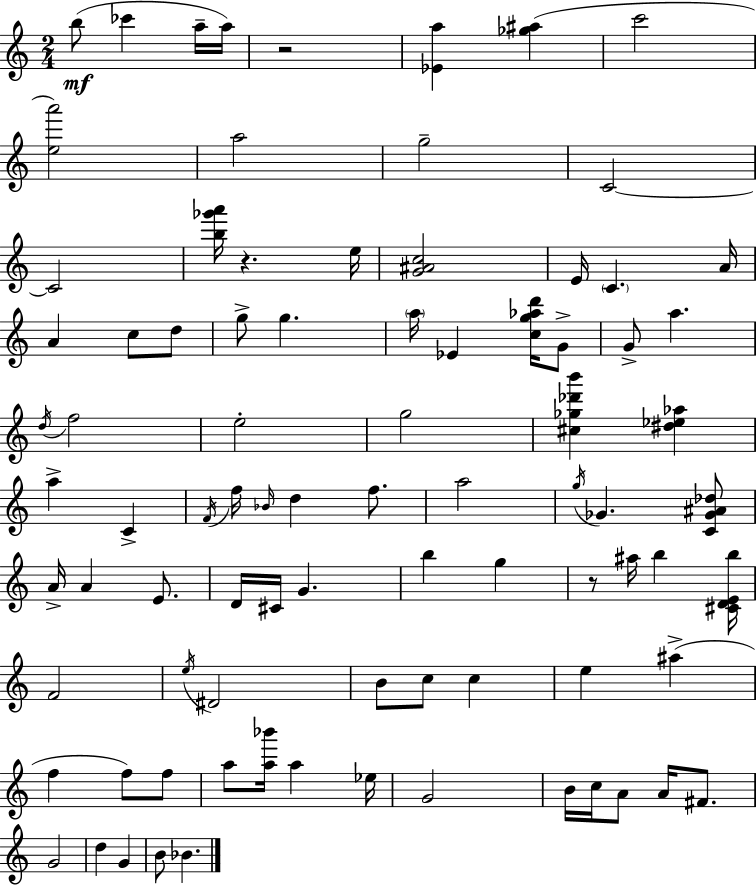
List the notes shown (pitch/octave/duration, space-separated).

B5/e Cb6/q A5/s A5/s R/h [Eb4,A5]/q [Gb5,A#5]/q C6/h [E5,A6]/h A5/h G5/h C4/h C4/h [B5,Gb6,A6]/s R/q. E5/s [G4,A#4,C5]/h E4/s C4/q. A4/s A4/q C5/e D5/e G5/e G5/q. A5/s Eb4/q [C5,G5,Ab5,D6]/s G4/e G4/e A5/q. {D5/s} F5/h E5/h G5/h [C#5,Gb5,Db6,B6]/q [D#5,Eb5,Ab5]/q A5/q C4/q {F4/s} F5/s {Bb4/s} D5/q F5/e. A5/h {G5/s} Gb4/q. [C4,Gb4,A#4,Db5]/e A4/s A4/q E4/e. D4/s C#4/s G4/q. B5/q G5/q R/e A#5/s B5/q [C#4,D4,E4,B5]/s F4/h {E5/s} D#4/h B4/e C5/e C5/q E5/q A#5/q F5/q F5/e F5/e A5/e [A5,Bb6]/s A5/q Eb5/s G4/h B4/s C5/s A4/e A4/s F#4/e. G4/h D5/q G4/q B4/e Bb4/q.